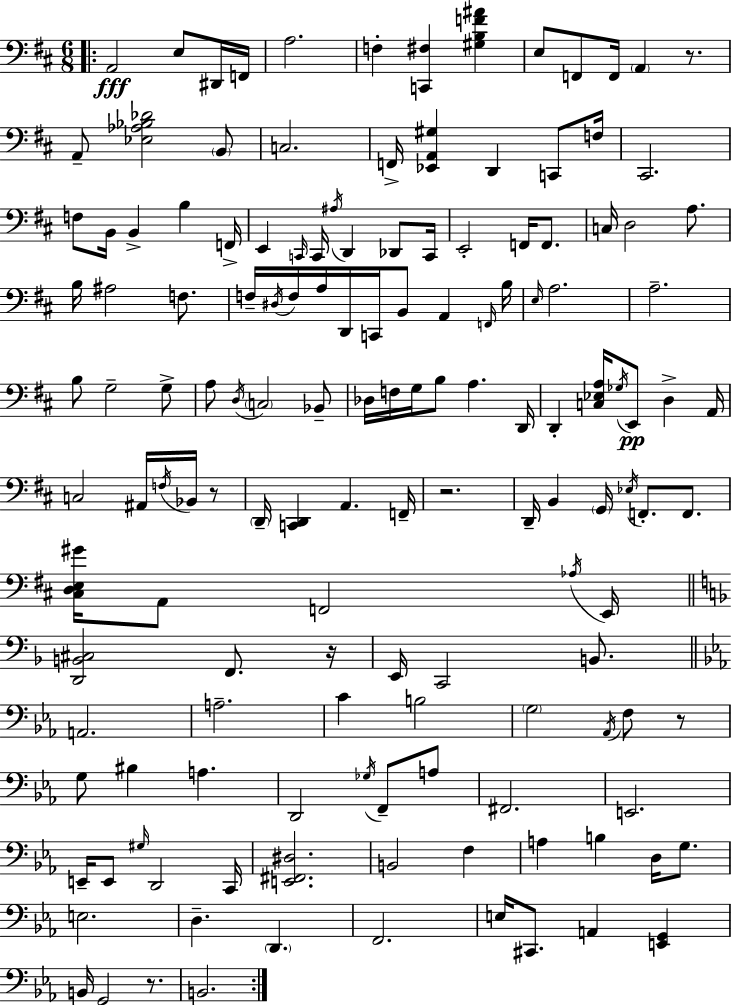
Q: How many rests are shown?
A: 6